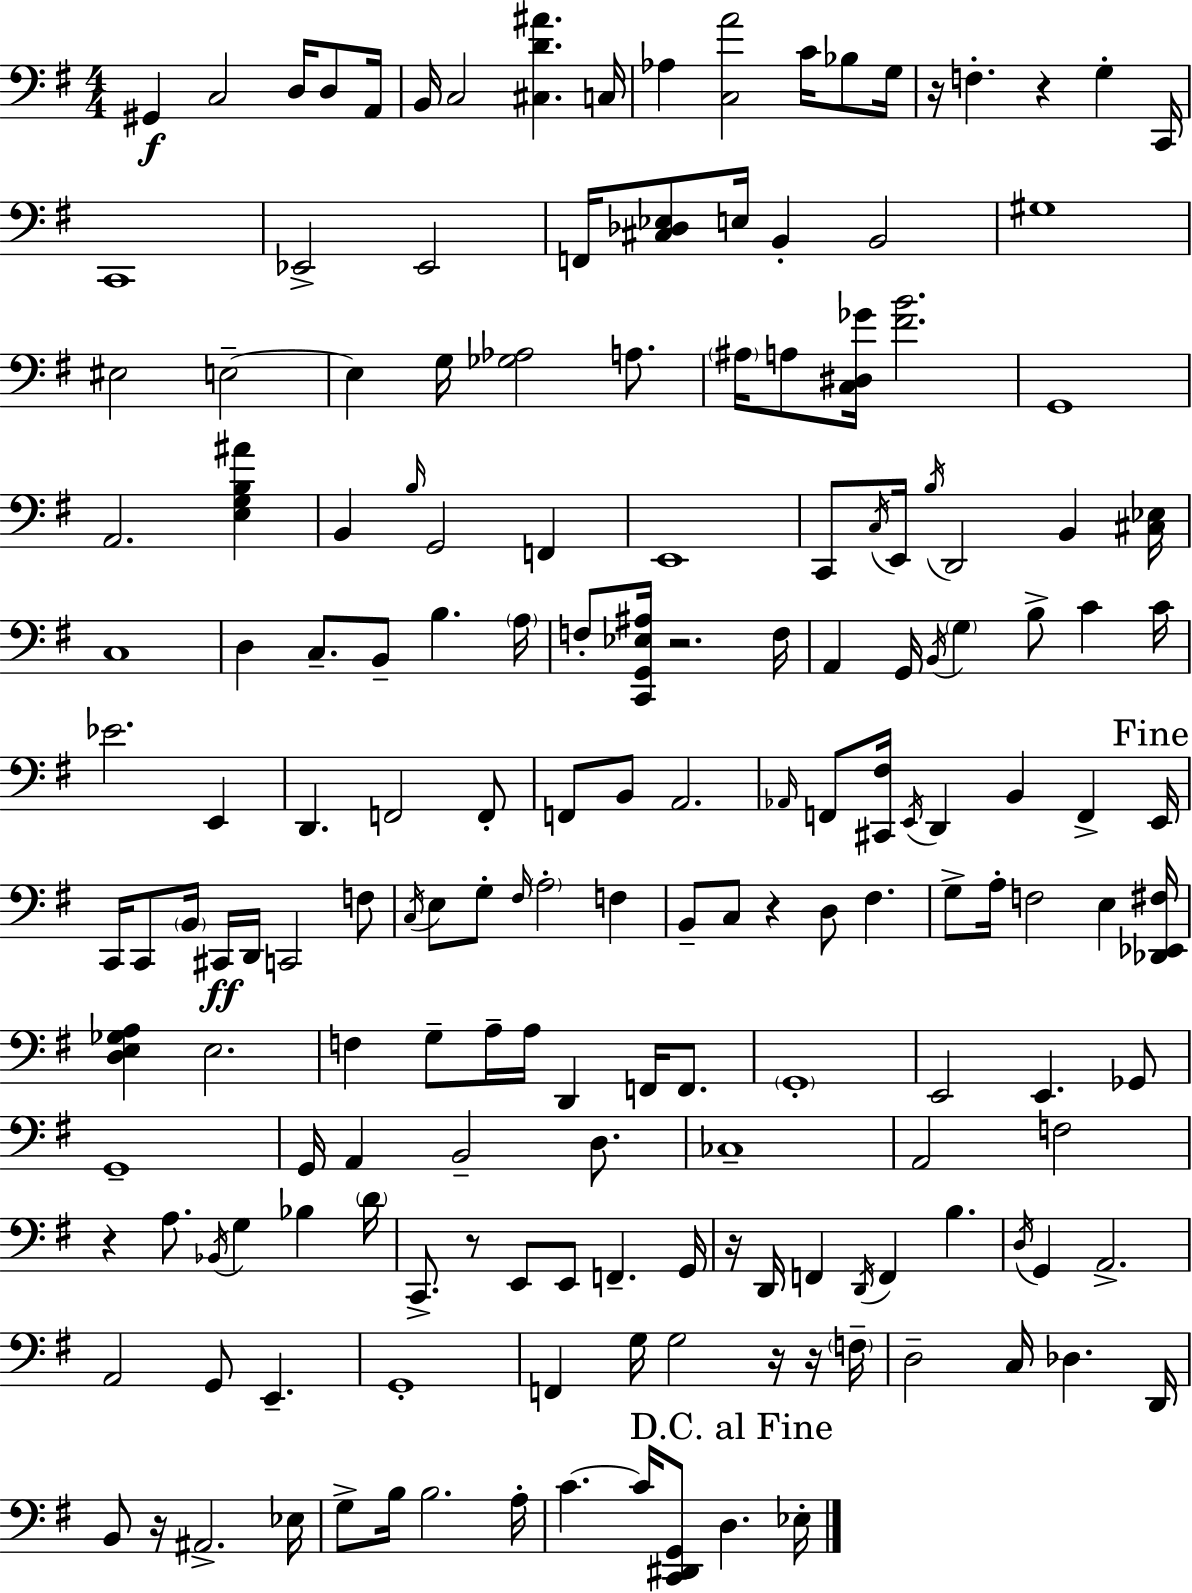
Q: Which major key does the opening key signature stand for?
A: G major